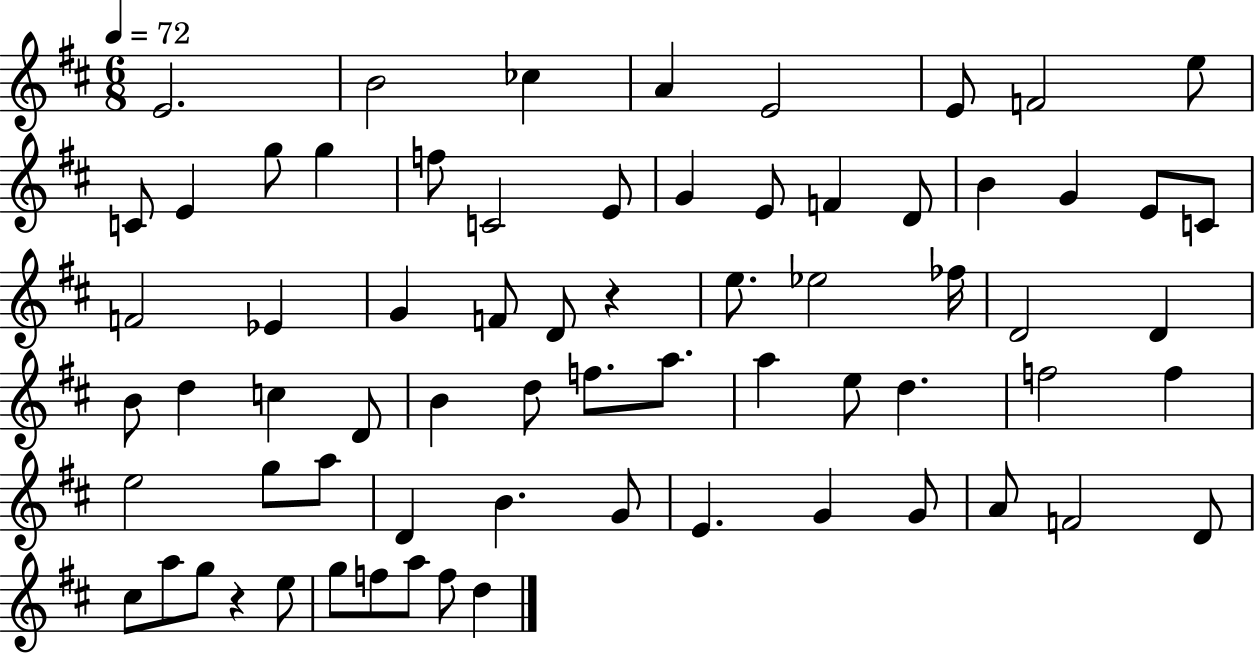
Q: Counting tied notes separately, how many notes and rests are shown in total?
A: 69